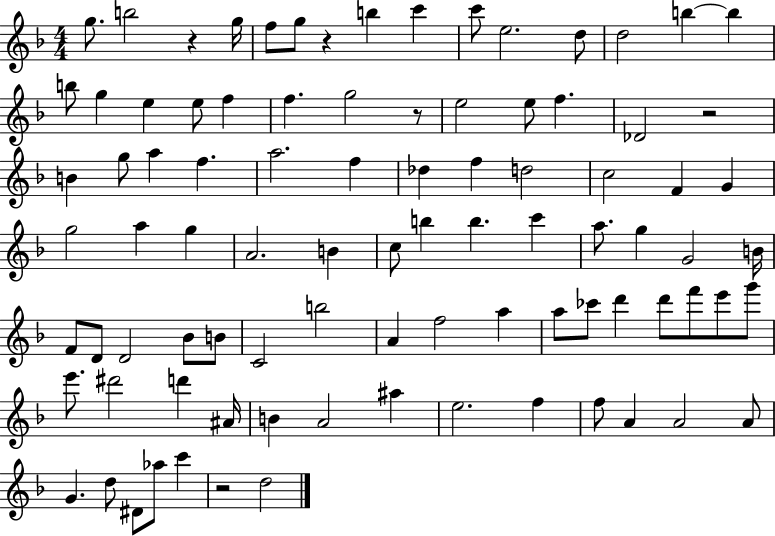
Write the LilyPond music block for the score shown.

{
  \clef treble
  \numericTimeSignature
  \time 4/4
  \key f \major
  g''8. b''2 r4 g''16 | f''8 g''8 r4 b''4 c'''4 | c'''8 e''2. d''8 | d''2 b''4~ b''4 | \break b''8 g''4 e''4 e''8 f''4 | f''4. g''2 r8 | e''2 e''8 f''4. | des'2 r2 | \break b'4 g''8 a''4 f''4. | a''2. f''4 | des''4 f''4 d''2 | c''2 f'4 g'4 | \break g''2 a''4 g''4 | a'2. b'4 | c''8 b''4 b''4. c'''4 | a''8. g''4 g'2 b'16 | \break f'8 d'8 d'2 bes'8 b'8 | c'2 b''2 | a'4 f''2 a''4 | a''8 ces'''8 d'''4 d'''8 f'''8 e'''8 g'''8 | \break e'''8. dis'''2 d'''4 ais'16 | b'4 a'2 ais''4 | e''2. f''4 | f''8 a'4 a'2 a'8 | \break g'4. d''8 dis'8 aes''8 c'''4 | r2 d''2 | \bar "|."
}